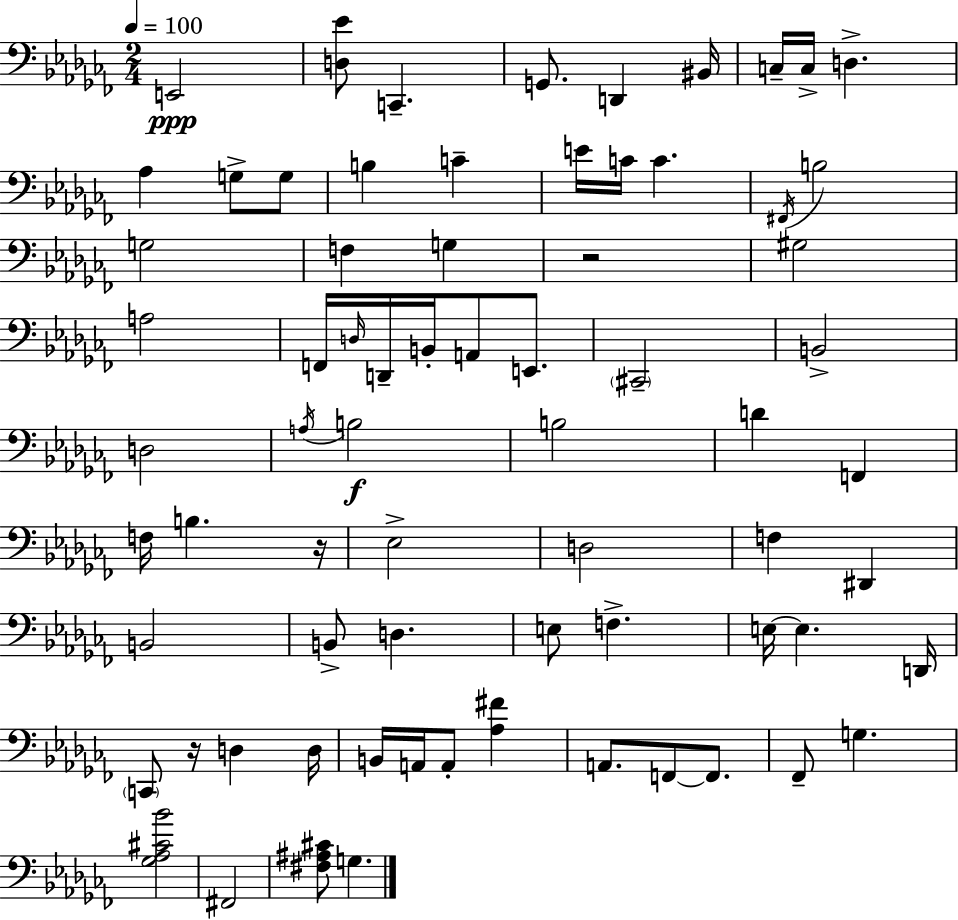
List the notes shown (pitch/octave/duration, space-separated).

E2/h [D3,Eb4]/e C2/q. G2/e. D2/q B#2/s C3/s C3/s D3/q. Ab3/q G3/e G3/e B3/q C4/q E4/s C4/s C4/q. {F#2/s} B3/h G3/h F3/q G3/q R/h G#3/h A3/h F2/s {D3/s} D2/s B2/s A2/e E2/e. C#2/h B2/h D3/h {A3/s} B3/h B3/h D4/q F2/q F3/s B3/q. R/s Eb3/h D3/h F3/q D#2/q B2/h B2/e D3/q. E3/e F3/q. E3/s E3/q. D2/s C2/e R/s D3/q D3/s B2/s A2/s A2/e [Ab3,F#4]/q A2/e. F2/e F2/e. Fb2/e G3/q. [Gb3,Ab3,C#4,Bb4]/h F#2/h [F#3,A#3,C#4]/e G3/q.